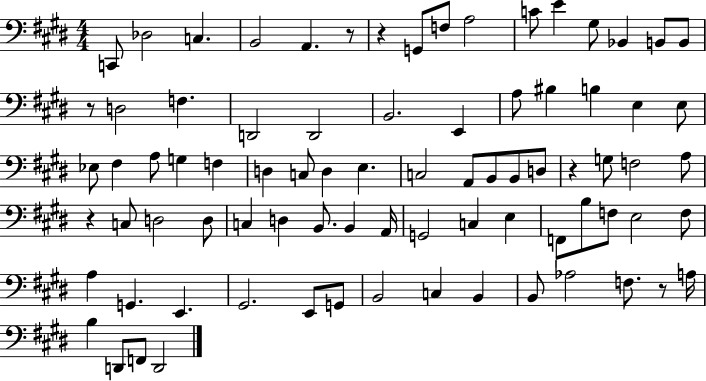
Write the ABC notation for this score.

X:1
T:
M:4/4
L:1/8
K:E clef=bass
=C,, _D,4 =C,3 | B,,4 A,,3 z | z2 =G,, =F, A,4 | =C E2 G, _B,,2 =B,, =B,, |
z =D,4 =F,3 | =D,,4 =D,,4 | B,,6 E,,2 | A, ^B,2 =B,2 E,2 E, |
_E, F,2 A, =G,2 =F,2 | =D,2 =C, =D,2 E,3 | =C,4 A,, B,, B,, =D, | z2 =G, =F,4 A, |
z2 =C, =D,4 =D, | =C,2 =D,2 B,,3/2 B,,2 A,,/2 | =G,,4 =C,2 E,2 | =F,, B, =F, E,4 =F, |
A,2 =G,,3 E,,3 | G,,6 E,, =G,, | B,,4 =C,2 B,,2 | B,, _A,4 =F,3/2 z =A,/2 |
B,2 =D,, =F,, =D,,4 |]